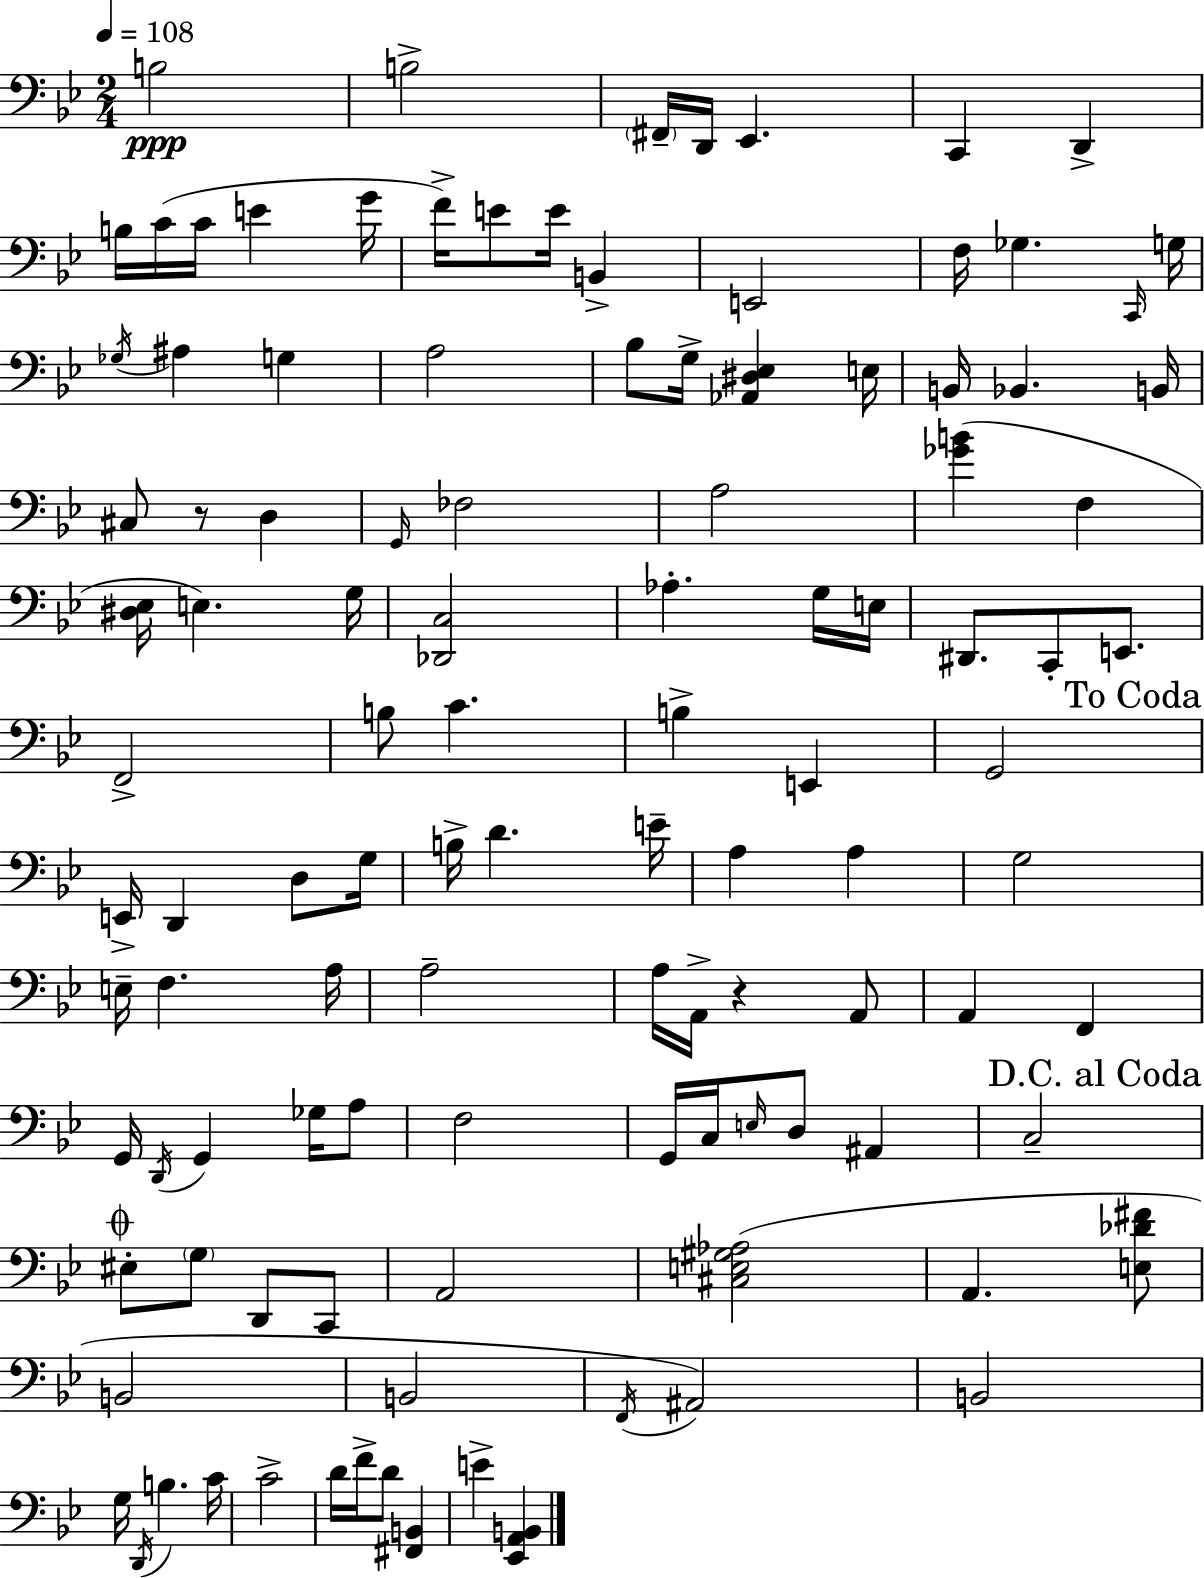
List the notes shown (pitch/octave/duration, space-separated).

B3/h B3/h F#2/s D2/s Eb2/q. C2/q D2/q B3/s C4/s C4/s E4/q G4/s F4/s E4/e E4/s B2/q E2/h F3/s Gb3/q. {C2/s} G3/s {Gb3/s} A#3/q G3/q A3/h Bb3/e G3/s [Ab2,D#3,Eb3]/q E3/s B2/s Bb2/q. B2/s C#3/e R/e D3/q {G2/s} Fb3/h A3/h [Gb4,B4]/q F3/q [D#3,Eb3]/s E3/q. G3/s [Db2,C3]/h Ab3/q. G3/s E3/s D#2/e. C2/e E2/e. F2/h B3/e C4/q. B3/q E2/q G2/h E2/s D2/q D3/e G3/s B3/s D4/q. E4/s A3/q A3/q G3/h E3/s F3/q. A3/s A3/h A3/s A2/s R/q A2/e A2/q F2/q G2/s {D2/s} G2/q Gb3/s A3/e F3/h G2/s C3/s {E3/s} D3/e A#2/q C3/h E#3/e G3/e D2/e C2/e A2/h [C#3,E3,G#3,Ab3]/h A2/q. [E3,Db4,F#4]/e B2/h B2/h {F2/s} A#2/h B2/h G3/s {D2/s} B3/q. C4/s C4/h D4/s F4/s D4/e [F#2,B2]/q E4/q [Eb2,A2,B2]/q